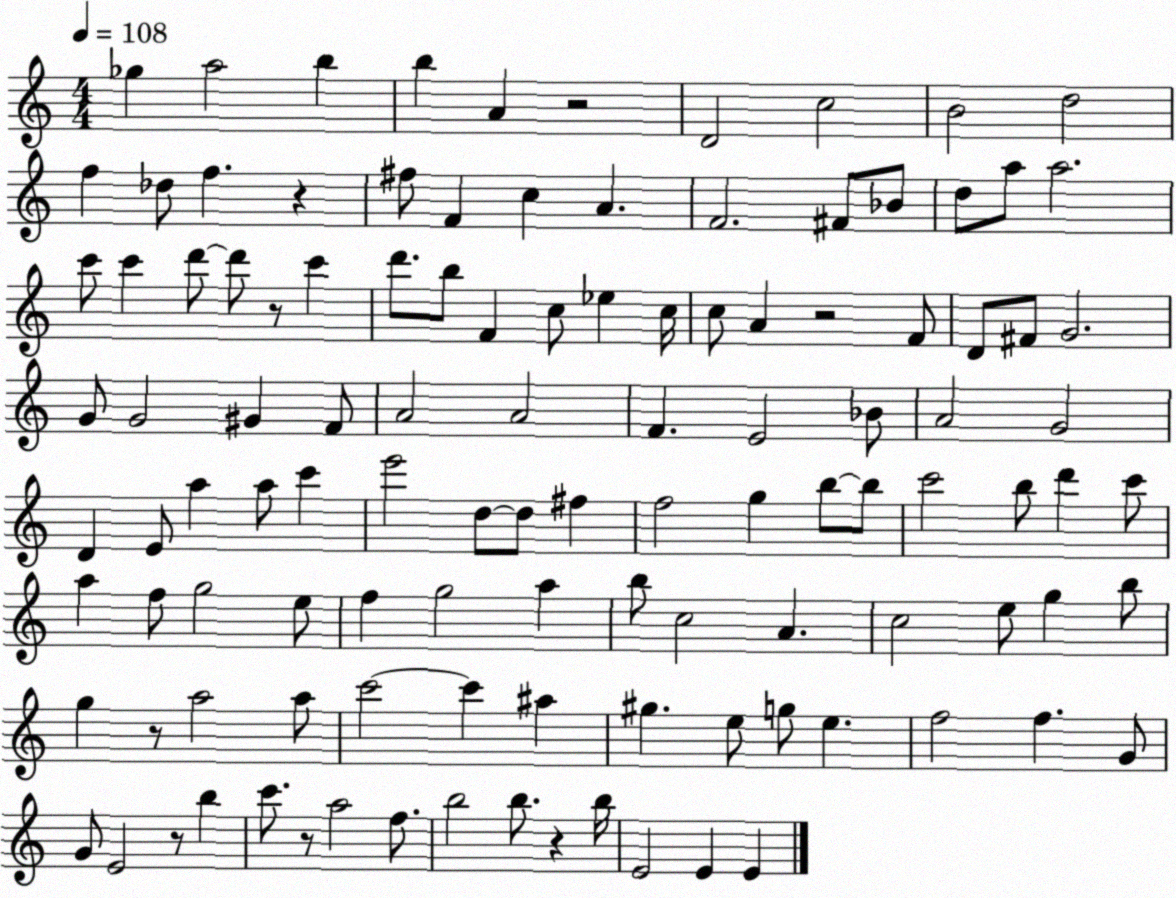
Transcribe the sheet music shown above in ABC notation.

X:1
T:
M:4/4
L:1/8
Q:1/4=108
K:C
_g2 a4 b2 | b2 A2 z4 | D4 c4 | B4 d4 |
f2 _d f3 z2 | ^f =F2 c2 A3 | F6 ^F _B | d a a6 |
c' c'2 d'- d' z c'2 | d'3/2 b F2 c _e2 c/2 | c A2 z4 F | D ^F G6 |
G G4 ^G2 F | A4 A4 | F3 E4 _B | A4 G4 |
D2 E a2 a c'2 | e'4 d- d ^f2 | f4 g2 b- b | c'4 b d'2 c' |
a2 f g4 e | f2 g4 a2 | b c4 A3 | c4 e g2 b |
g2 z a4 a | c'4- c'2 ^a2 | ^g3 e =g e3 | f4 f3 G |
G E4 z b2 | c'3/2 z a4 f3/2 | b4 b3/2 z2 b/2 | E4 E2 E2 |]